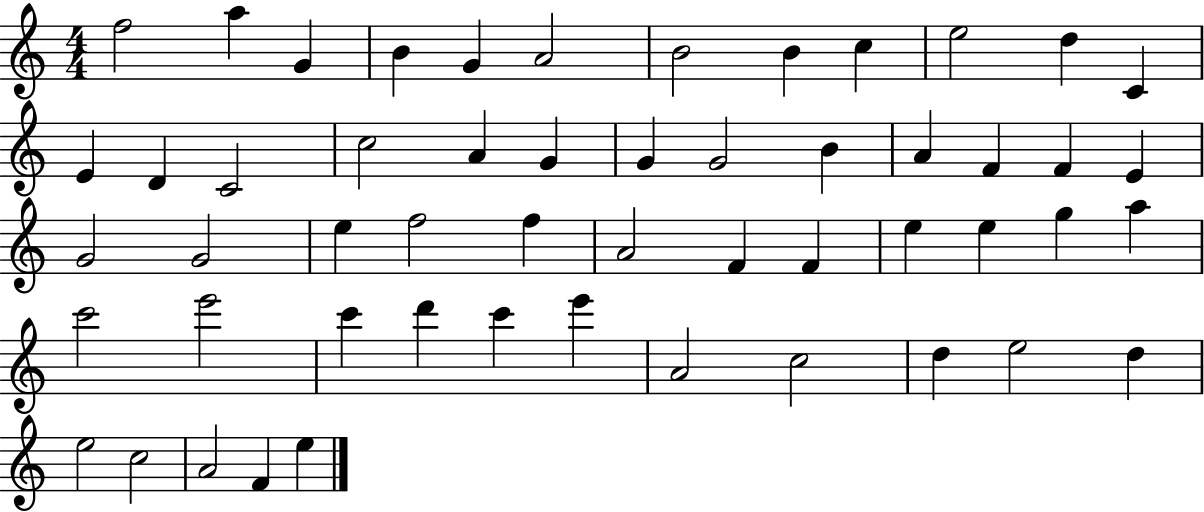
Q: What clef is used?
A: treble